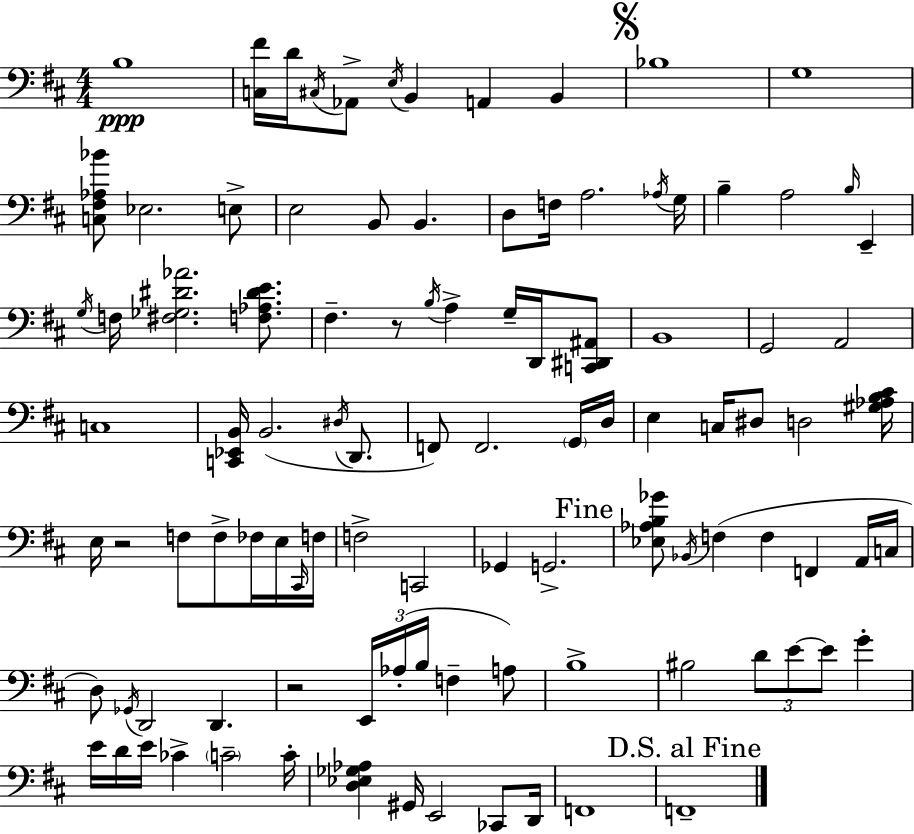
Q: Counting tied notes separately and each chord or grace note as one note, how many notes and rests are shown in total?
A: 102